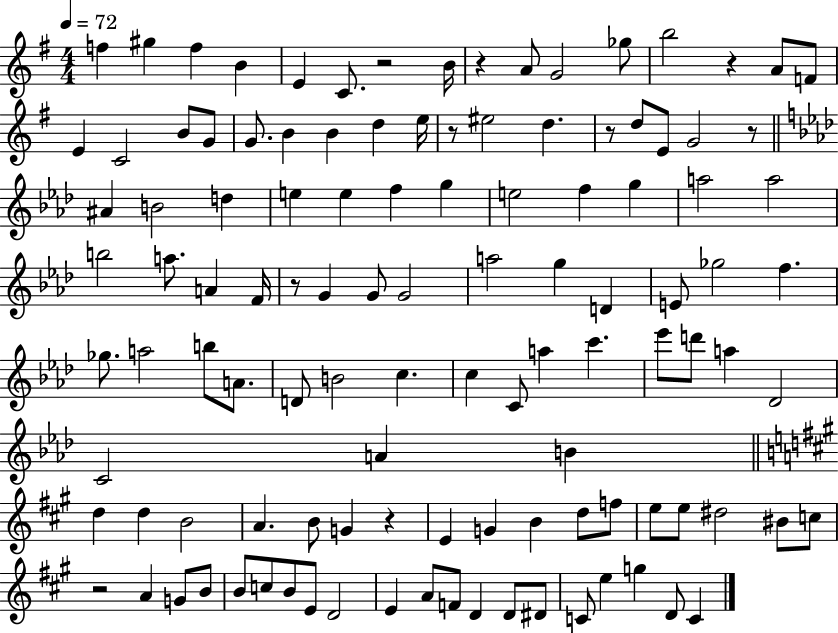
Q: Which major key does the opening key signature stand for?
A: G major